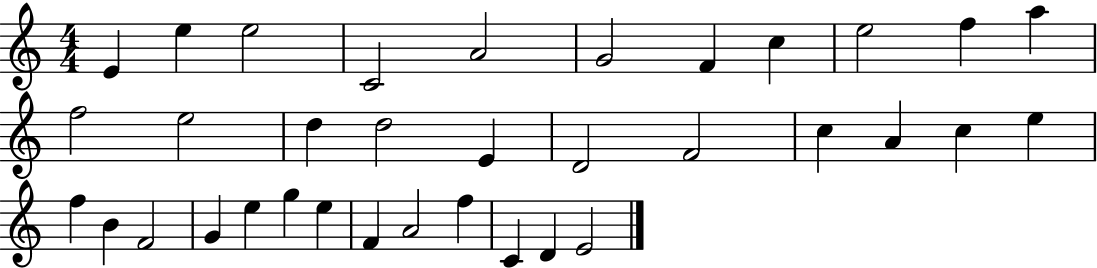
{
  \clef treble
  \numericTimeSignature
  \time 4/4
  \key c \major
  e'4 e''4 e''2 | c'2 a'2 | g'2 f'4 c''4 | e''2 f''4 a''4 | \break f''2 e''2 | d''4 d''2 e'4 | d'2 f'2 | c''4 a'4 c''4 e''4 | \break f''4 b'4 f'2 | g'4 e''4 g''4 e''4 | f'4 a'2 f''4 | c'4 d'4 e'2 | \break \bar "|."
}